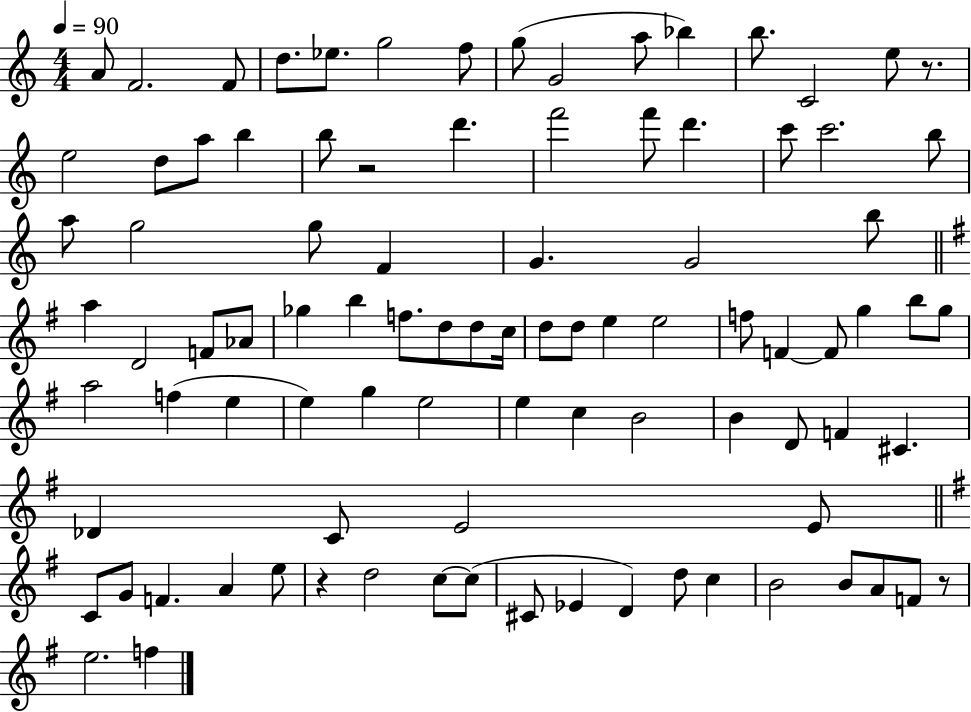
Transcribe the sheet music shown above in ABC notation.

X:1
T:
M:4/4
L:1/8
Q:1/4=90
K:C
A F6 F | d3/2 _e3/2 g4 f | (g G4 a _b2) | b3/2 C4 e z3/2 |
e4 d a b2 | b z4 d'3 | f'4 f' d'3 | c' c'6 b |
a g4 g F2 | G3 G4 b ||
K:G
a2 D4 =F _A | _g2 b2 =f3/2 d d c/2 | d d e2 e4 | =f =F2- =F g2 b g |
a4 (=f2 e2 | e2) g2 e4 | e2 c2 B4 | B2 D =F2 ^C3 |
_D2 C E4 E ||
K:G
C G =F3 A2 e | z2 d4 c- (c | ^C _E2 D2) d =c2 | B4 B A =F z |
e6 =f2 |]